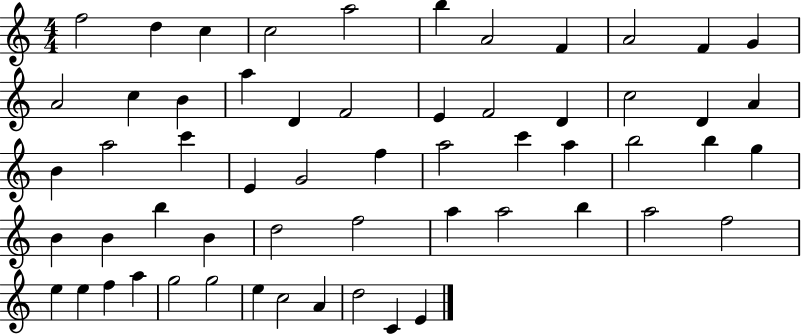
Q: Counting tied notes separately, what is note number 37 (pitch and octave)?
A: B4